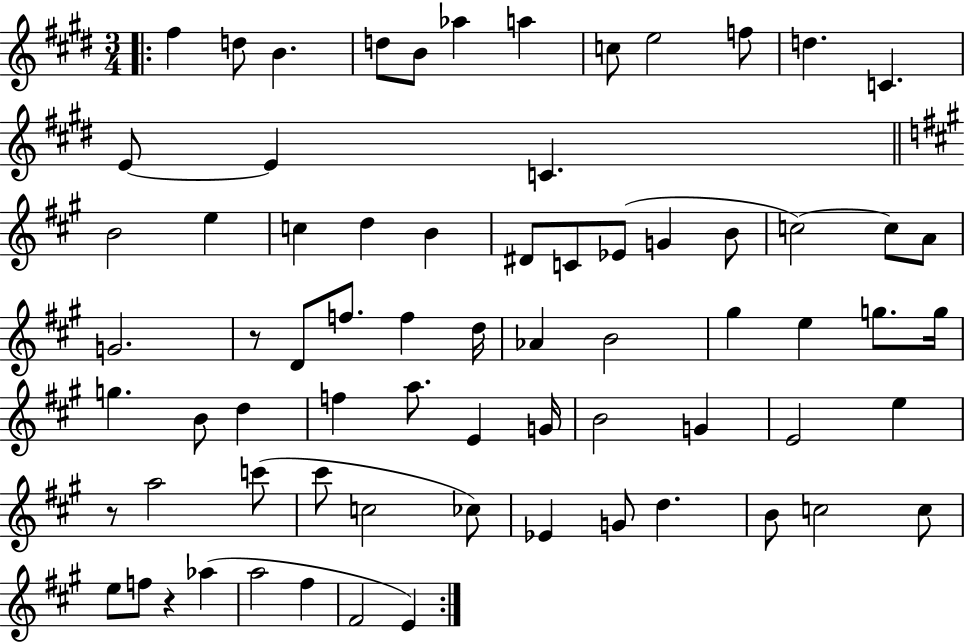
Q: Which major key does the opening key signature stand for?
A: E major